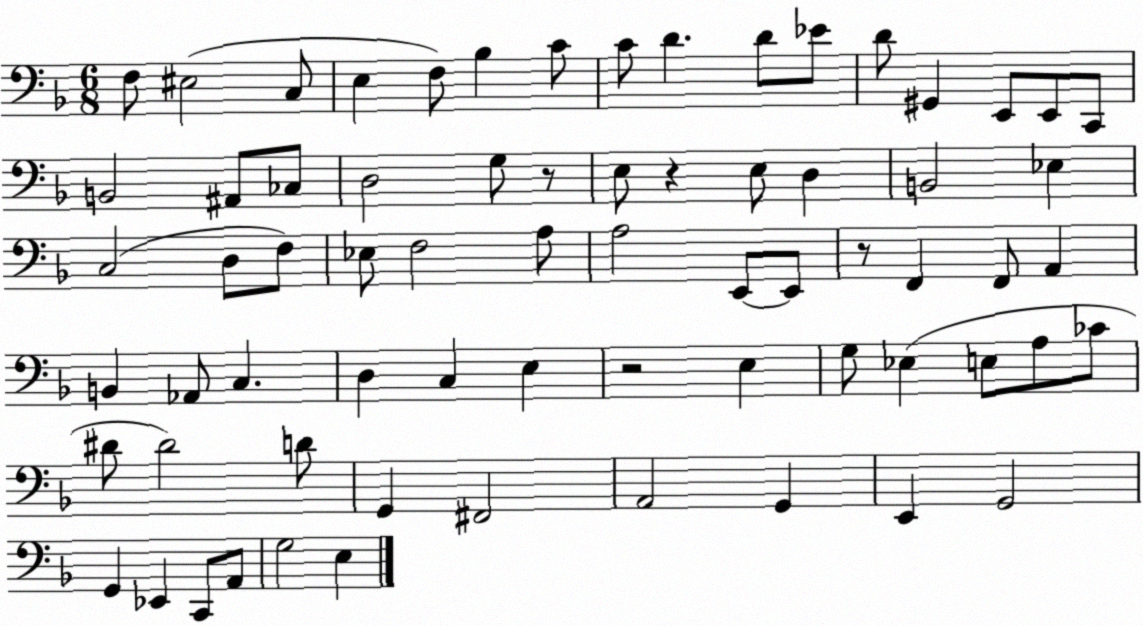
X:1
T:
M:6/8
L:1/8
K:F clef=bass
F, (^E,4 C, | E,2 F,) B,2 C | C D3 D _E | D ^G,,2 E,, E,, C,, |
=B,,4 ^A,, _C, | D,4 G, z | E, z2 E, D,2 | =B,,4 _E,2 |
(C,4 D, F,) | _E, F,4 A, | A,4 E,,- E,, | z F,,2 F,, A,,2 |
=B,,2 _A,, C,3 | D,2 C,2 E,2 | z4 E,2 | G, (_E,2 =E, A, _C |
^D ^D4) =D | G,,2 ^F,,4 | A,,4 G,,2 | E,,2 G,,4 |
G,,2 _E,,2 C,, A,, | G,4 E,2 |]